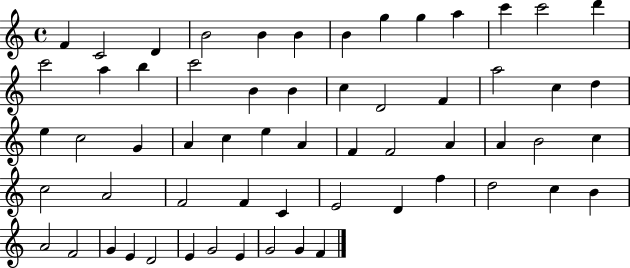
F4/q C4/h D4/q B4/h B4/q B4/q B4/q G5/q G5/q A5/q C6/q C6/h D6/q C6/h A5/q B5/q C6/h B4/q B4/q C5/q D4/h F4/q A5/h C5/q D5/q E5/q C5/h G4/q A4/q C5/q E5/q A4/q F4/q F4/h A4/q A4/q B4/h C5/q C5/h A4/h F4/h F4/q C4/q E4/h D4/q F5/q D5/h C5/q B4/q A4/h F4/h G4/q E4/q D4/h E4/q G4/h E4/q G4/h G4/q F4/q